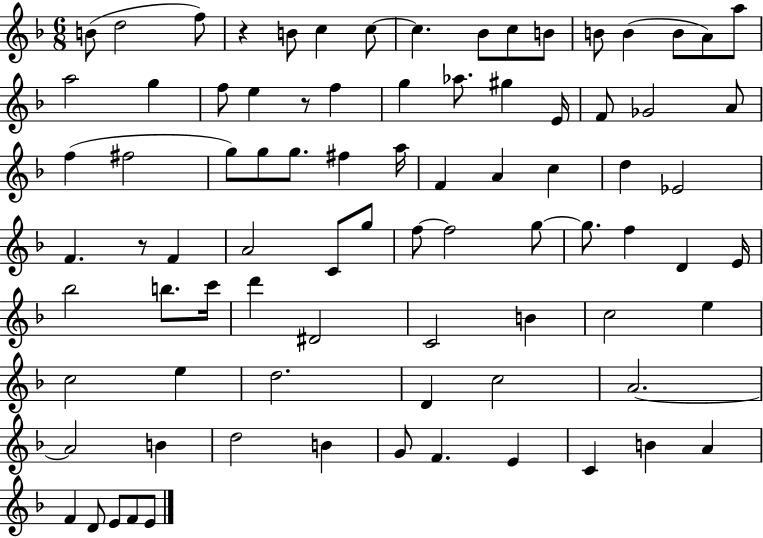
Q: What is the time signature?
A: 6/8